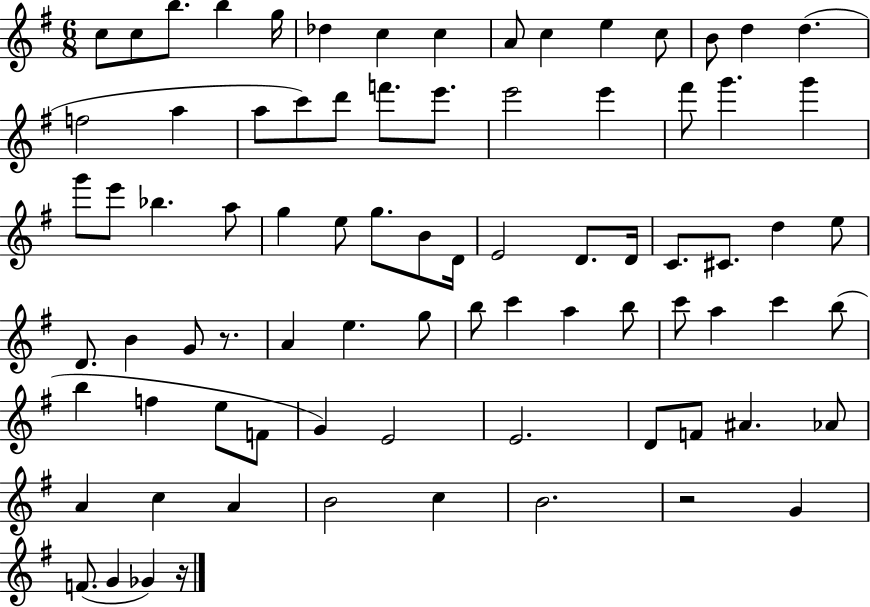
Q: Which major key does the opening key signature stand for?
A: G major